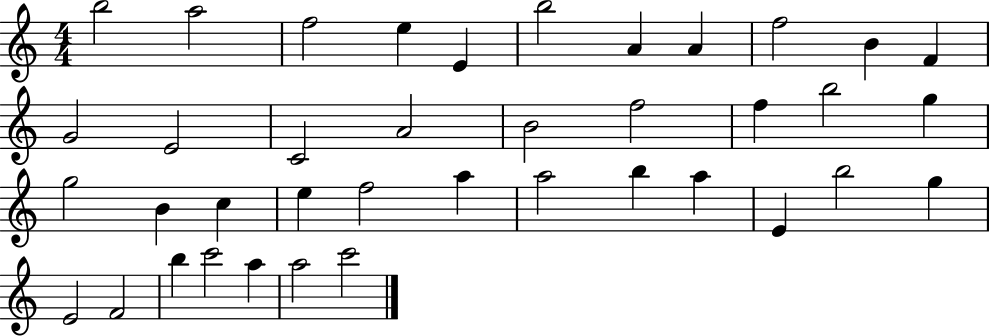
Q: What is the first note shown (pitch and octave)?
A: B5